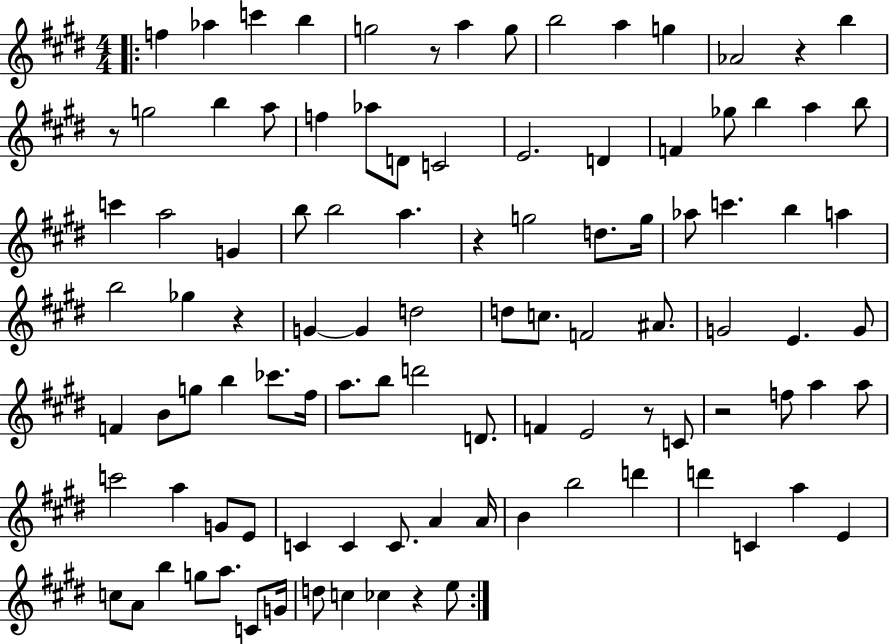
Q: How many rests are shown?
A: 8